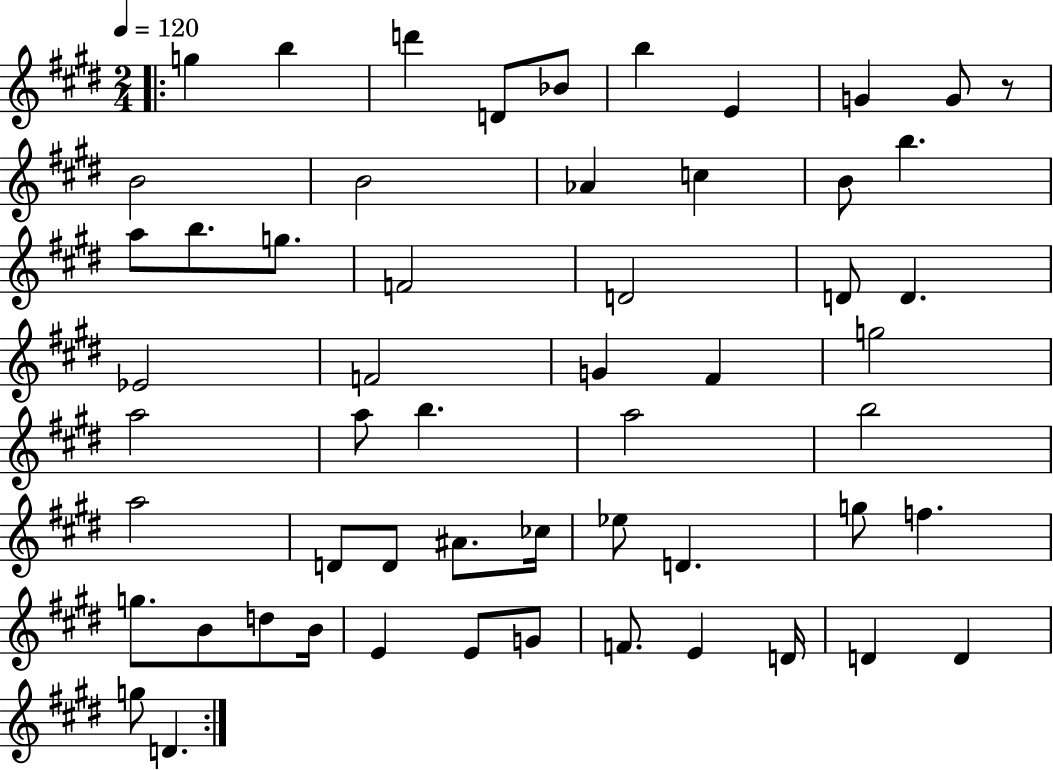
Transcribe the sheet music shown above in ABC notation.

X:1
T:
M:2/4
L:1/8
Q:1/4=120
K:E
|: =g2 b2 | =d'2 =D _B | b2 E2 | =G2 =G z |
B4 | B4 | _A2 =c2 | B b3 |
a b3/2 =g3/2 | =F4 | =D4 | =D =D3 |
_E4 | =F4 | =G2 F2 | =g4 |
a4 | a b3 | a4 | b4 |
a4 | =D =D ^A3/2 _c/2 | _e =D3 | =g =f3 |
=g3/2 B =d B/2 | E2 E =G | =F3/2 E2 =D/2 | =D2 =D2 |
=g =D3 :|